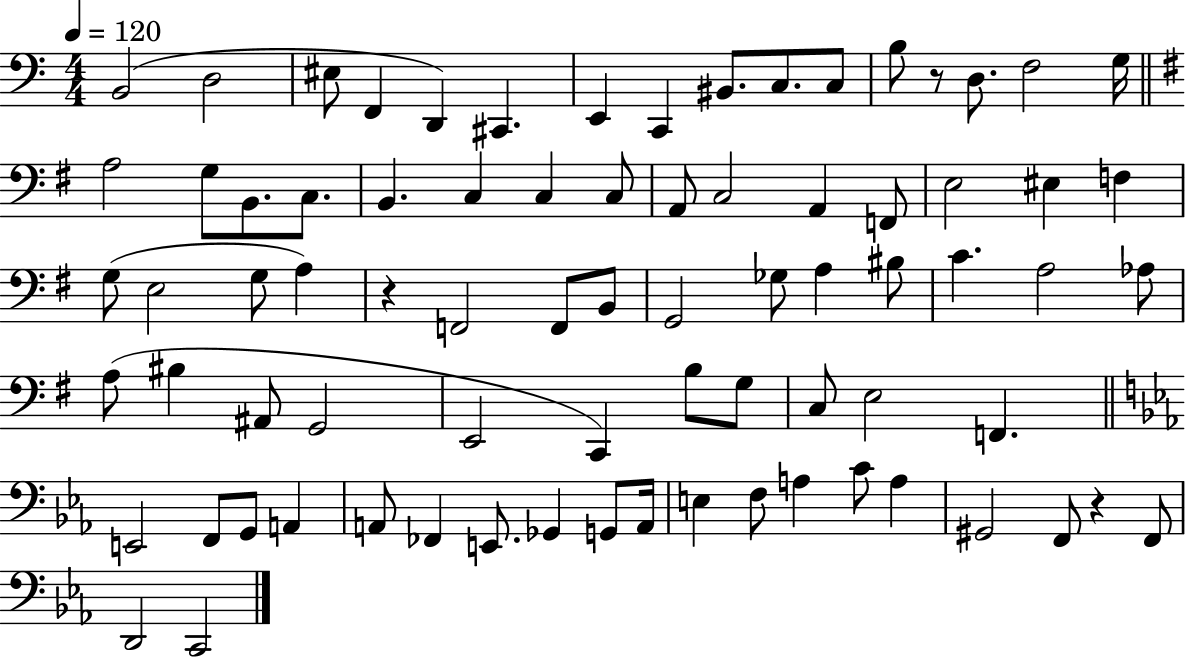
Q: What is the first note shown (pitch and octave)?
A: B2